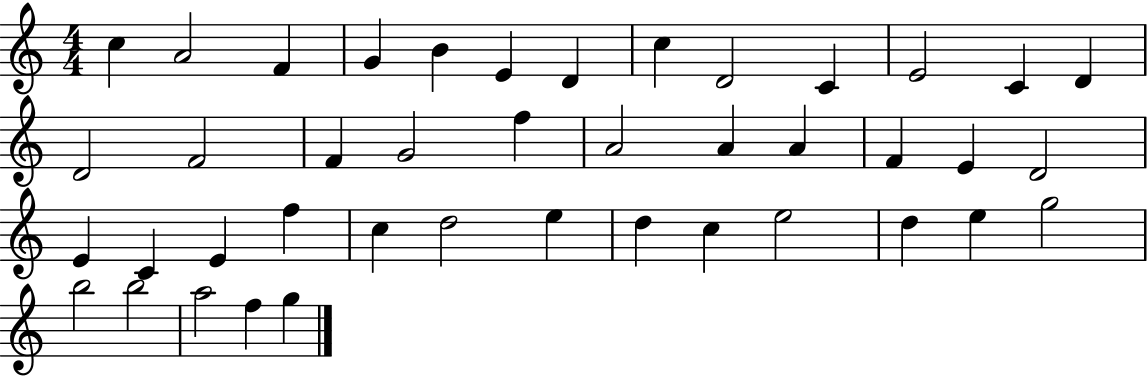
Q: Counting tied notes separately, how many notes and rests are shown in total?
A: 42